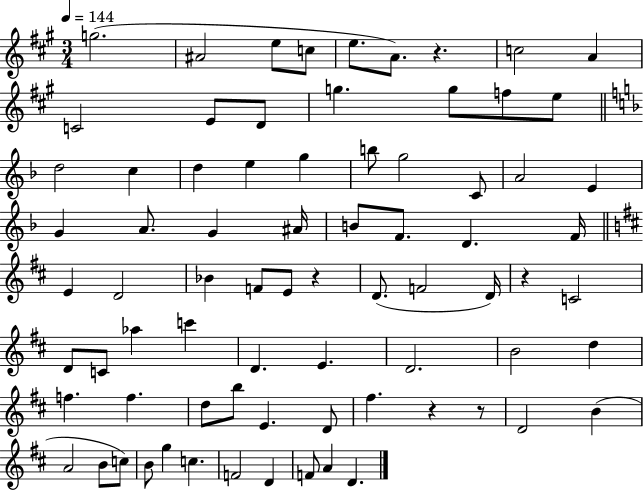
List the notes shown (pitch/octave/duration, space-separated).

G5/h. A#4/h E5/e C5/e E5/e. A4/e. R/q. C5/h A4/q C4/h E4/e D4/e G5/q. G5/e F5/e E5/e D5/h C5/q D5/q E5/q G5/q B5/e G5/h C4/e A4/h E4/q G4/q A4/e. G4/q A#4/s B4/e F4/e. D4/q. F4/s E4/q D4/h Bb4/q F4/e E4/e R/q D4/e. F4/h D4/s R/q C4/h D4/e C4/e Ab5/q C6/q D4/q. E4/q. D4/h. B4/h D5/q F5/q. F5/q. D5/e B5/e E4/q. D4/e F#5/q. R/q R/e D4/h B4/q A4/h B4/e C5/e B4/e G5/q C5/q. F4/h D4/q F4/e A4/q D4/q.